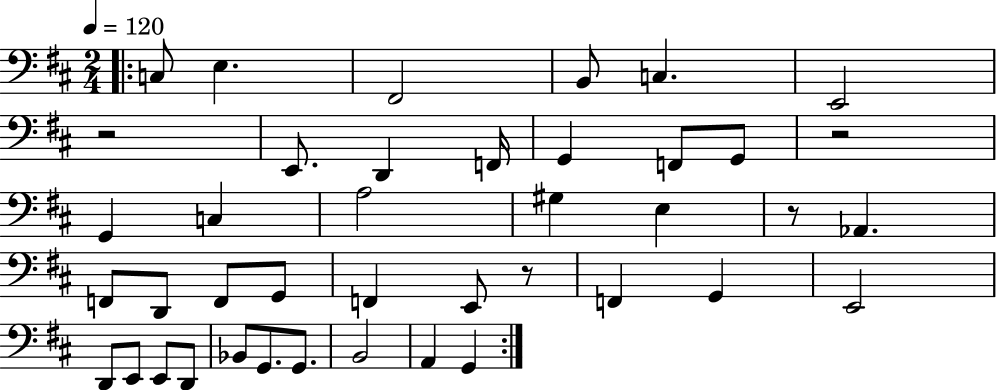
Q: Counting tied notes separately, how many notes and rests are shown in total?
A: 41